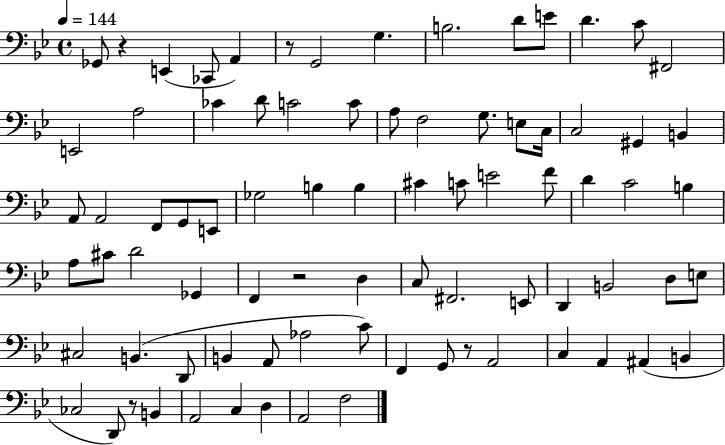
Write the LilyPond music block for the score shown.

{
  \clef bass
  \time 4/4
  \defaultTimeSignature
  \key bes \major
  \tempo 4 = 144
  ges,8 r4 e,4( ces,8 a,4) | r8 g,2 g4. | b2. d'8 e'8 | d'4. c'8 fis,2 | \break e,2 a2 | ces'4 d'8 c'2 c'8 | a8 f2 g8. e8 c16 | c2 gis,4 b,4 | \break a,8 a,2 f,8 g,8 e,8 | ges2 b4 b4 | cis'4 c'8 e'2 f'8 | d'4 c'2 b4 | \break a8 cis'8 d'2 ges,4 | f,4 r2 d4 | c8 fis,2. e,8 | d,4 b,2 d8 e8 | \break cis2 b,4.( d,8 | b,4 a,8 aes2 c'8) | f,4 g,8 r8 a,2 | c4 a,4 ais,4( b,4 | \break ces2 d,8) r8 b,4 | a,2 c4 d4 | a,2 f2 | \bar "|."
}